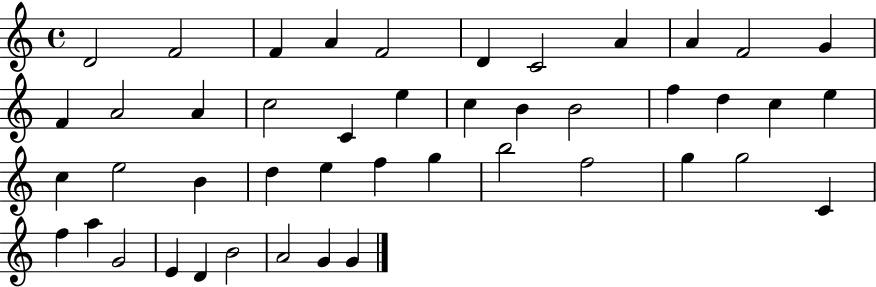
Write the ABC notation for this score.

X:1
T:
M:C
L:1/8
K:C
D4 F4 | F2 A2 F4 | D2 C4 A2 | A2 F4 G2 |
F2 A4 A2 | c4 C2 e2 | c2 B2 B4 | f2 d2 c2 e2 |
c2 e4 B2 | d2 e2 f2 g2 | b4 f4 | g2 g4 C2 |
f2 a2 G4 | E2 D2 B4 | A4 G2 G2 |]